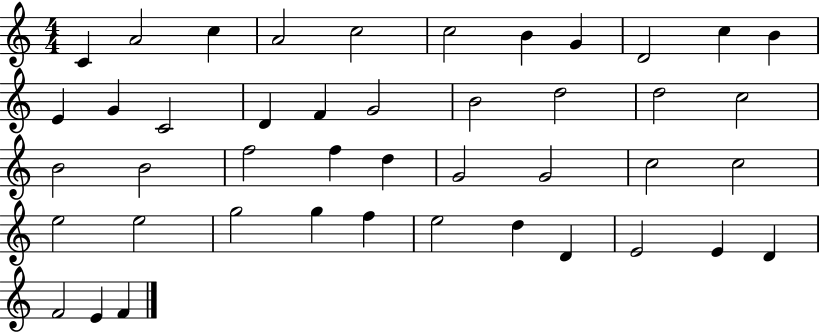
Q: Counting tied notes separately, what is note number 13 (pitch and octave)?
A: G4